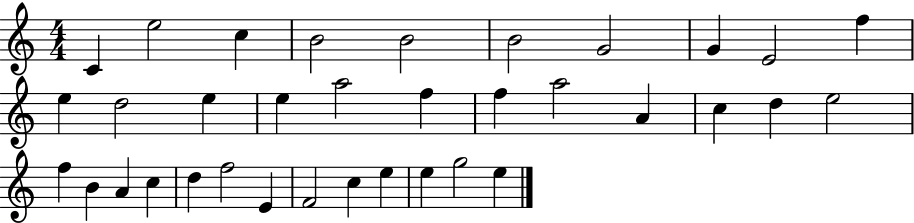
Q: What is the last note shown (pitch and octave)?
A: E5